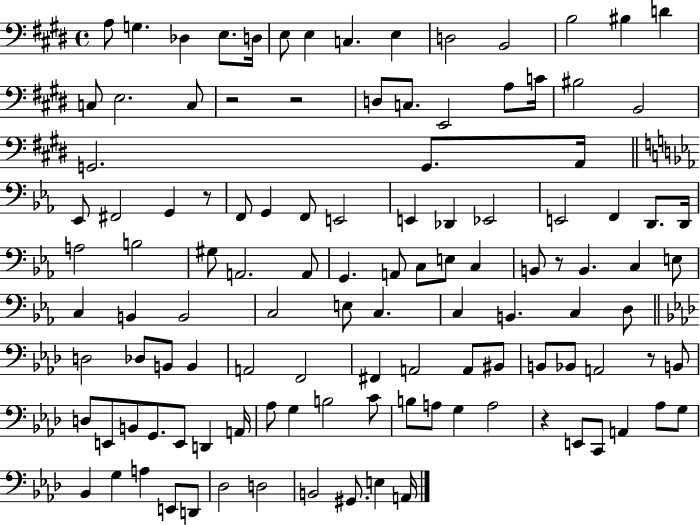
{
  \clef bass
  \time 4/4
  \defaultTimeSignature
  \key e \major
  a8 g4. des4 e8. d16 | e8 e4 c4. e4 | d2 b,2 | b2 bis4 d'4 | \break c8 e2. c8 | r2 r2 | d8 c8. e,2 a8 c'16 | bis2 b,2 | \break g,2. g,8. a,16 | \bar "||" \break \key ees \major ees,8 fis,2 g,4 r8 | f,8 g,4 f,8 e,2 | e,4 des,4 ees,2 | e,2 f,4 d,8. d,16 | \break a2 b2 | gis8 a,2. a,8 | g,4. a,8 c8 e8 c4 | b,8 r8 b,4. c4 e8 | \break c4 b,4 b,2 | c2 e8 c4. | c4 b,4. c4 d8 | \bar "||" \break \key aes \major d2 des8 b,8 b,4 | a,2 f,2 | fis,4 a,2 a,8 bis,8 | b,8 bes,8 a,2 r8 b,8 | \break d8 e,8 b,8 g,8. e,8 d,4 a,16 | aes8 g4 b2 c'8 | b8 a8 g4 a2 | r4 e,8 c,8 a,4 aes8 g8 | \break bes,4 g4 a4 e,8 d,8 | des2 d2 | b,2 gis,8. e4 a,16 | \bar "|."
}